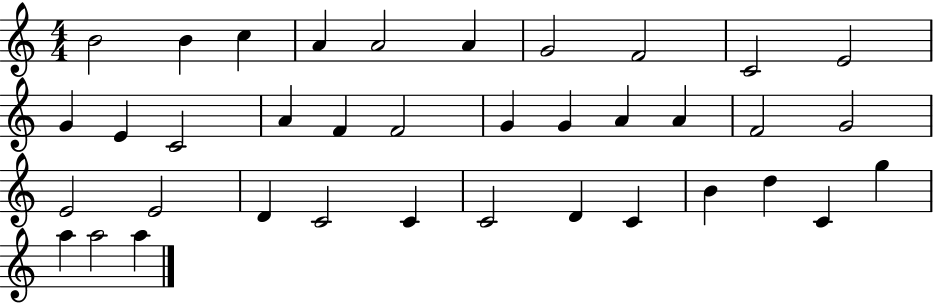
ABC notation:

X:1
T:
M:4/4
L:1/8
K:C
B4 B2 c2 | A2 A4 A2 | G4 F4 | C4 E4 |
G2 E2 C4 | A2 F2 F4 | G2 G2 A2 A2 | F4 G4 |
E4 E4 | D2 C4 C2 | C4 D2 C2 | B2 d2 C2 g2 |
a2 a4 a2 |]